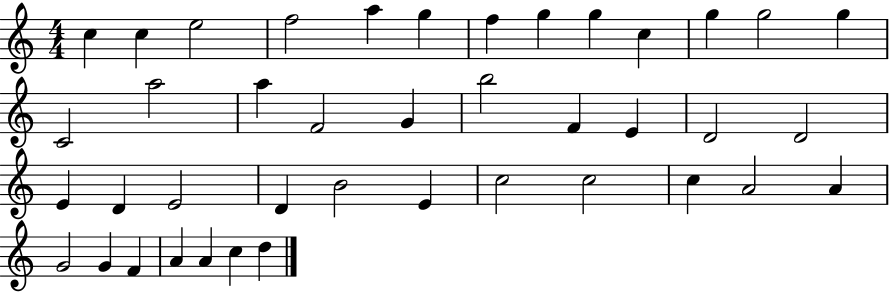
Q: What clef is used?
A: treble